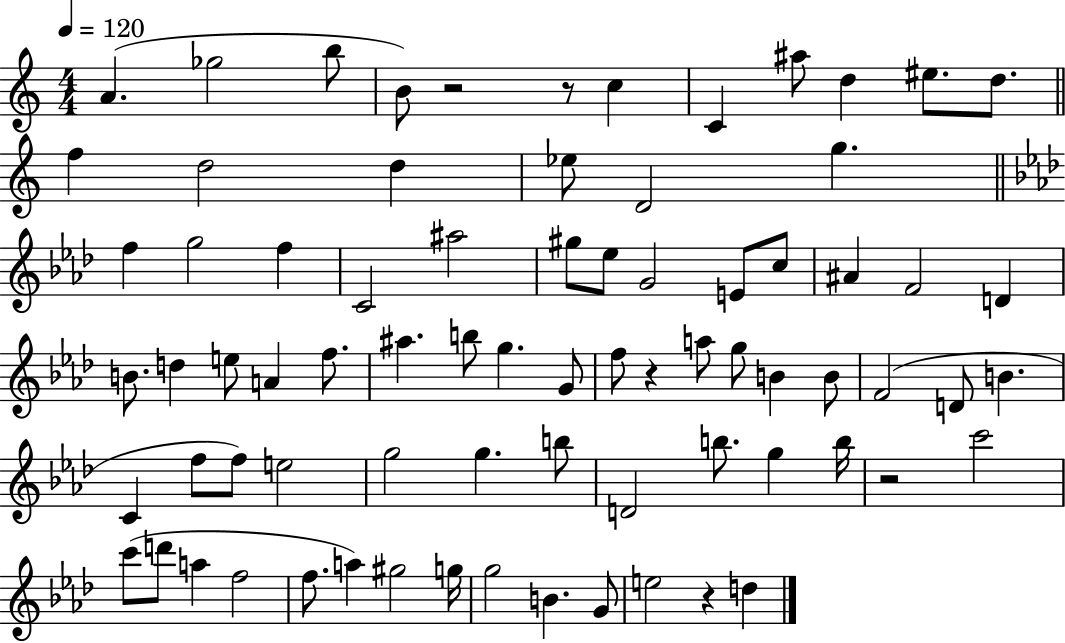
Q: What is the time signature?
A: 4/4